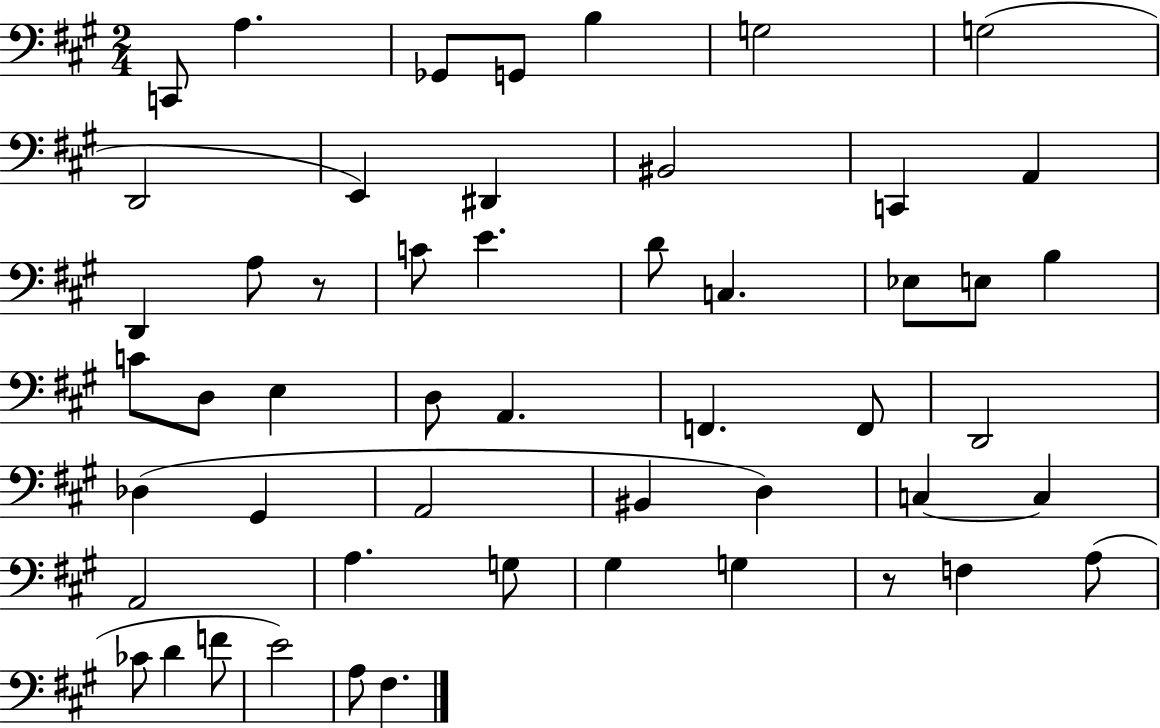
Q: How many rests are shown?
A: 2